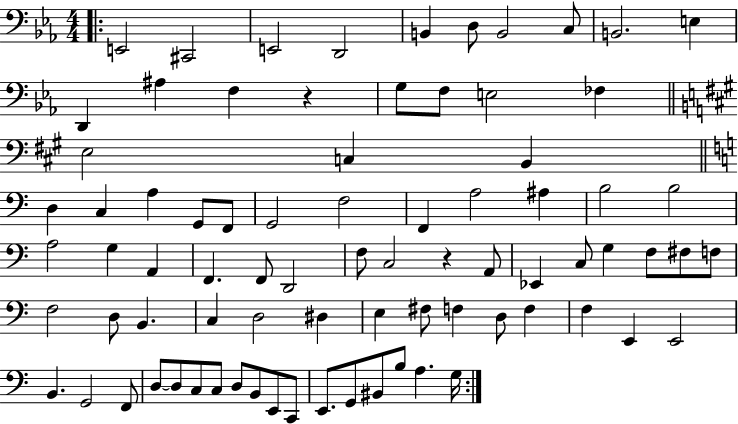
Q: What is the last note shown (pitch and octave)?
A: G3